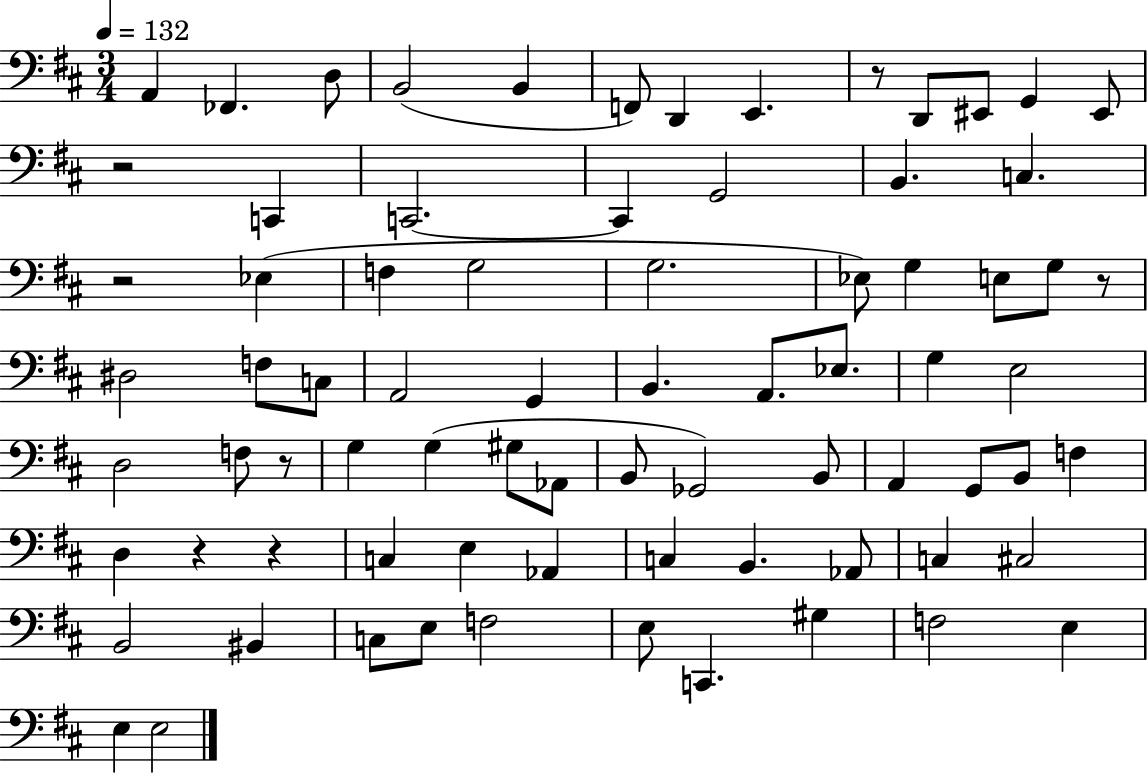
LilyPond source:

{
  \clef bass
  \numericTimeSignature
  \time 3/4
  \key d \major
  \tempo 4 = 132
  a,4 fes,4. d8 | b,2( b,4 | f,8) d,4 e,4. | r8 d,8 eis,8 g,4 eis,8 | \break r2 c,4 | c,2.~ | c,4 g,2 | b,4. c4. | \break r2 ees4( | f4 g2 | g2. | ees8) g4 e8 g8 r8 | \break dis2 f8 c8 | a,2 g,4 | b,4. a,8. ees8. | g4 e2 | \break d2 f8 r8 | g4 g4( gis8 aes,8 | b,8 ges,2) b,8 | a,4 g,8 b,8 f4 | \break d4 r4 r4 | c4 e4 aes,4 | c4 b,4. aes,8 | c4 cis2 | \break b,2 bis,4 | c8 e8 f2 | e8 c,4. gis4 | f2 e4 | \break e4 e2 | \bar "|."
}